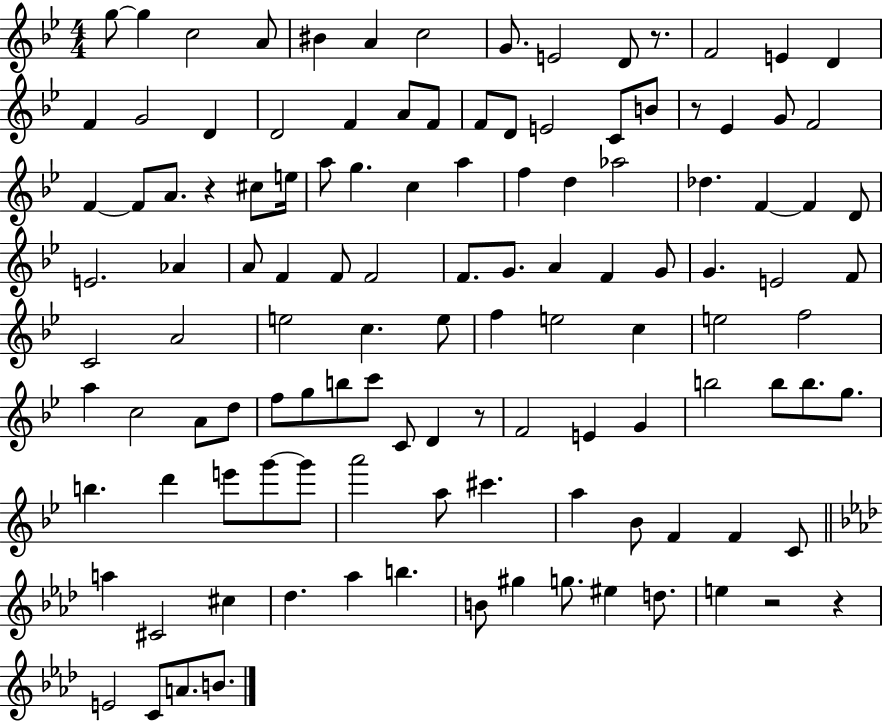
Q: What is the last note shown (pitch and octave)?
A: B4